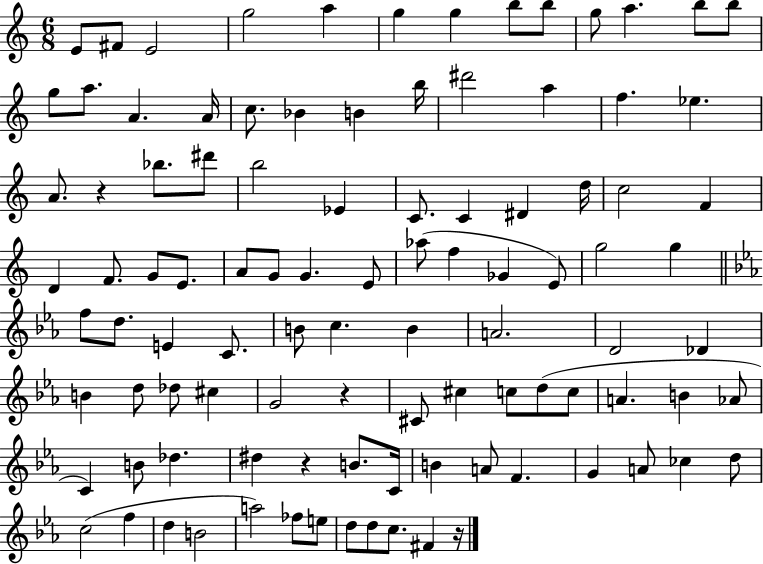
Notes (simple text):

E4/e F#4/e E4/h G5/h A5/q G5/q G5/q B5/e B5/e G5/e A5/q. B5/e B5/e G5/e A5/e. A4/q. A4/s C5/e. Bb4/q B4/q B5/s D#6/h A5/q F5/q. Eb5/q. A4/e. R/q Bb5/e. D#6/e B5/h Eb4/q C4/e. C4/q D#4/q D5/s C5/h F4/q D4/q F4/e. G4/e E4/e. A4/e G4/e G4/q. E4/e Ab5/e F5/q Gb4/q E4/e G5/h G5/q F5/e D5/e. E4/q C4/e. B4/e C5/q. B4/q A4/h. D4/h Db4/q B4/q D5/e Db5/e C#5/q G4/h R/q C#4/e C#5/q C5/e D5/e C5/e A4/q. B4/q Ab4/e C4/q B4/e Db5/q. D#5/q R/q B4/e. C4/s B4/q A4/e F4/q. G4/q A4/e Cb5/q D5/e C5/h F5/q D5/q B4/h A5/h Fb5/e E5/e D5/e D5/e C5/e. F#4/q R/s